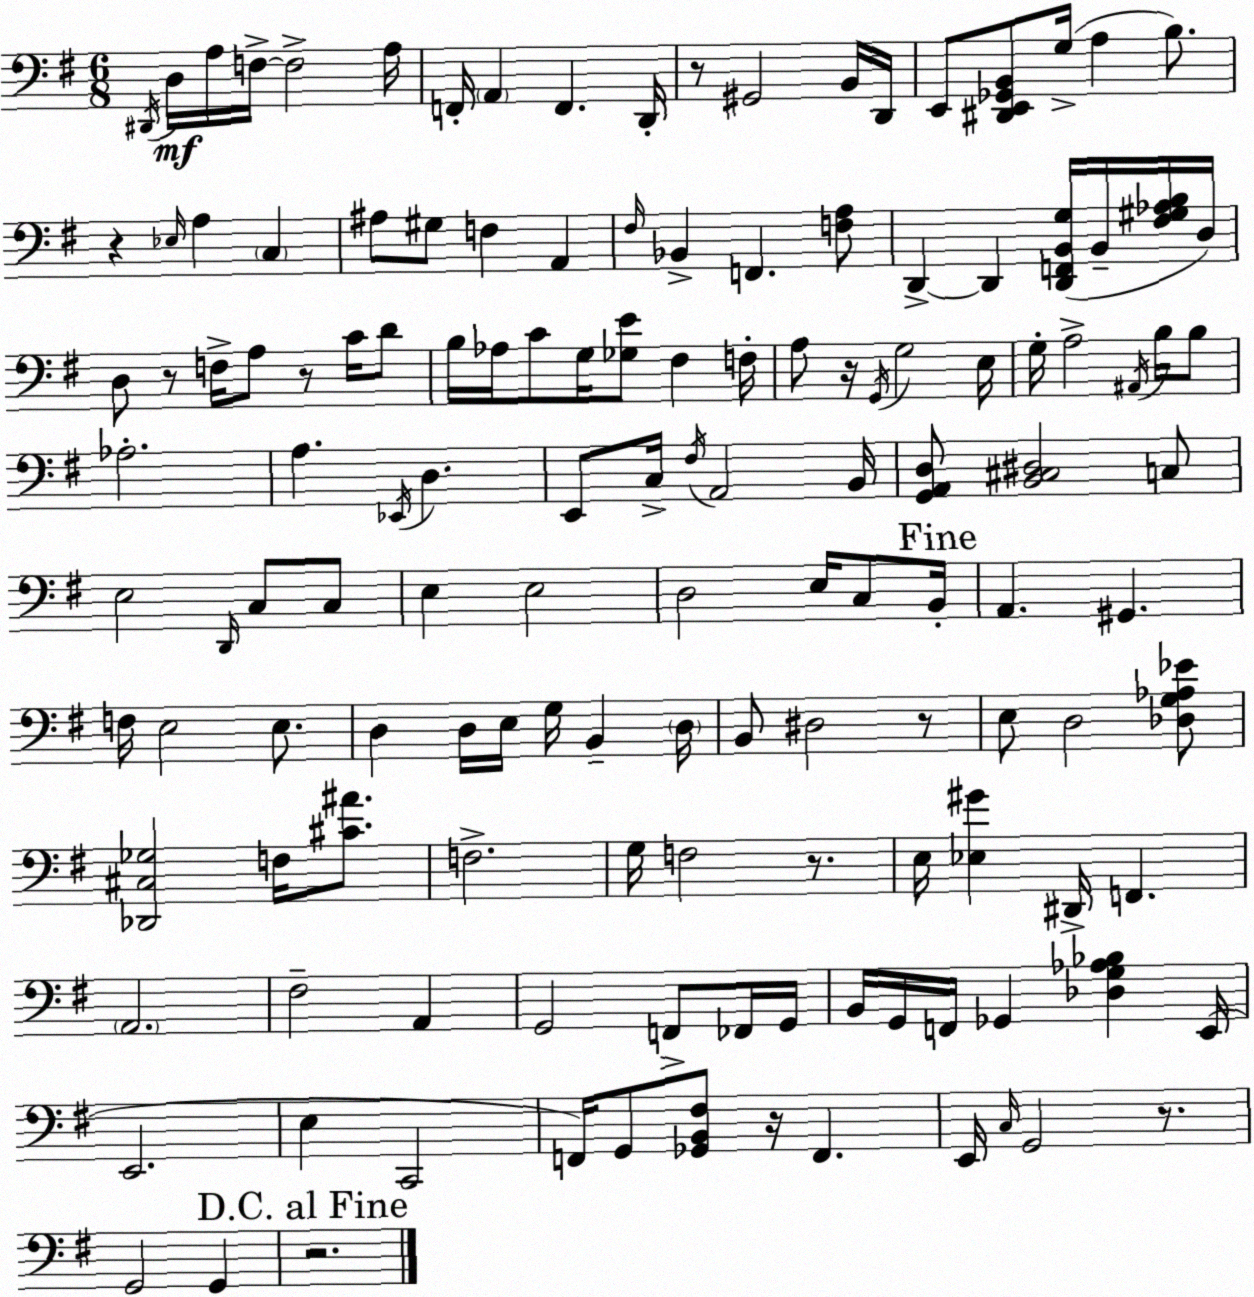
X:1
T:
M:6/8
L:1/8
K:Em clef=bass
{/^D,,/2} !mf!=D,/2 A,/2 !accent!=F,/2- !accent!=F,4 A,/2 | .=F,,/2 A,,2 =F,,3 .D,,/2 | z ^G,,4 B,,/2 D,,/2 | E,, [^D,,E,,_G,,B,,] (!accent!=G,/2 A,2 B,3/2) |
z2 {_E,/2} A,2 C,2 | ^A, ^G, =F,2 =A,,2 | {F,/2} !accent!_B,,2 =F,,3 [=F,A,] | !accent!D,,2- D,,2 ([D,,=F,,B,,G,]/2 !tenuto!B,,/2 [^F,^G,_A,B,]/2 D,/2) |
D, z !accent!=F,/2 A, z C/2 D | B,/2 _A,/2 C G,/2 [_G,E] F,2 .=F,/2 | A, z/2 {/G,,/2} G,4 E,/2 | .G,/2 !accent!A,4 {/^A,,/2} B,/2 B, |
._A,6 | A,3 {/_E,,/2} D,3 | E,, !accent!C,/2 {/F,/2} A,,4 B,,/2 | [G,,A,,D,] [B,,^C,^D,]4 =C, |
E,4 {D,,/2} C, C, | E,2 E,4 | D,4 E,/2 C, .B,,/2 "^Fine"| A,,3 ^G,,3 |
=F,/2 E,4 E,3/2 | D,2 D,/2 E,/2 G,/2 !tenuto!B,,2 D,/2 | B,, ^D,4 z | E, D,4 [_D,G,_A,_E] |
[_D,,^C,_G,]4 =F,/2 [^C^A]3/2 | !accent!=F,6 | G,/2 =F,4 z3/2 | E,/2 [_E,^G]2 !accent!^D,,/2 =F,,3 |
A,,6 | !tenuto!F,4 A,,2 | G,,4 !accent!=F,, _F,,/2 G,,/2 | B,,/2 G,,/2 =F,,/2 _G,,2 [_D,=G,_A,_B,]2 (E,,/2 |
E,,6 | E,2 C,,4 | =F,,/2) G,, [_G,,B,,^F,] z/2 =F,,3 | E,,/2 {C,/2} G,,4 z3/2 |
G,,4 G,,2 | z6 "^D.C. al Fine"|]